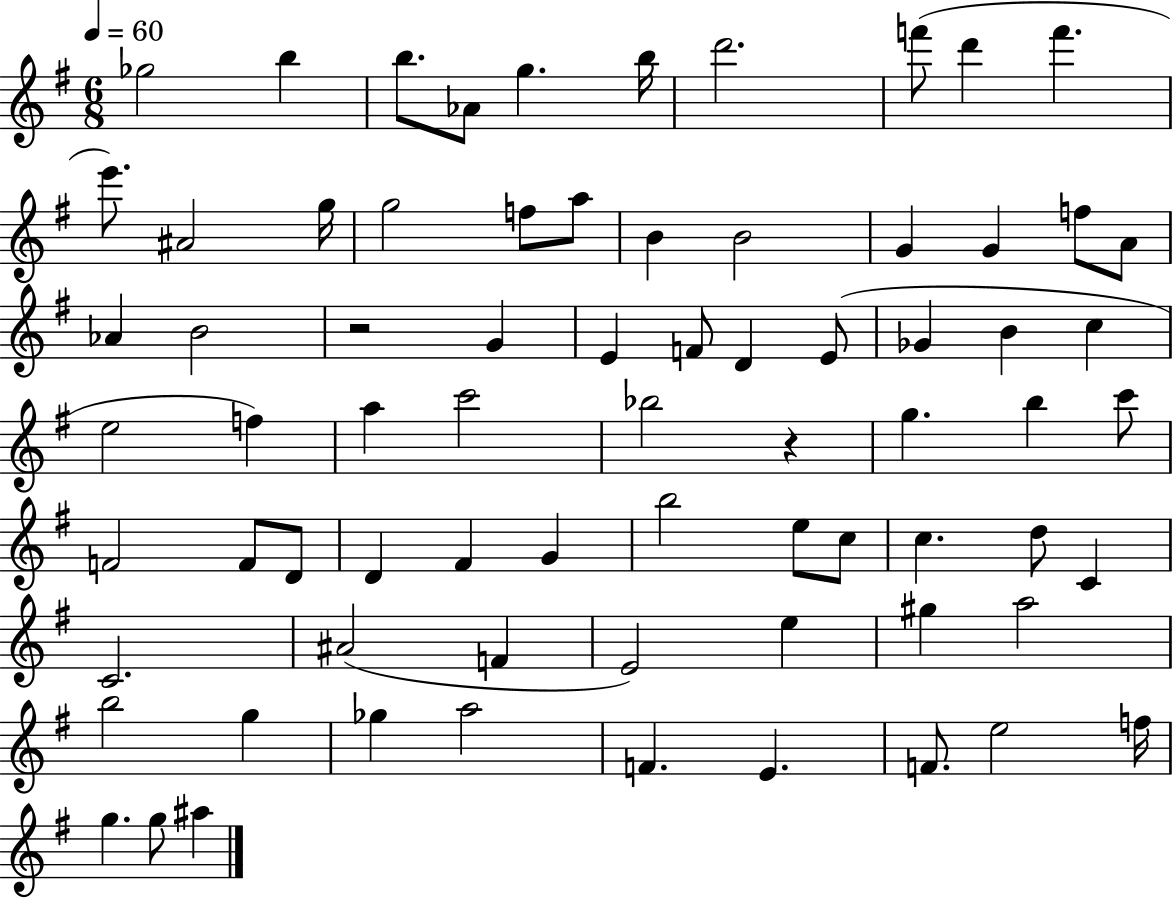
Gb5/h B5/q B5/e. Ab4/e G5/q. B5/s D6/h. F6/e D6/q F6/q. E6/e. A#4/h G5/s G5/h F5/e A5/e B4/q B4/h G4/q G4/q F5/e A4/e Ab4/q B4/h R/h G4/q E4/q F4/e D4/q E4/e Gb4/q B4/q C5/q E5/h F5/q A5/q C6/h Bb5/h R/q G5/q. B5/q C6/e F4/h F4/e D4/e D4/q F#4/q G4/q B5/h E5/e C5/e C5/q. D5/e C4/q C4/h. A#4/h F4/q E4/h E5/q G#5/q A5/h B5/h G5/q Gb5/q A5/h F4/q. E4/q. F4/e. E5/h F5/s G5/q. G5/e A#5/q